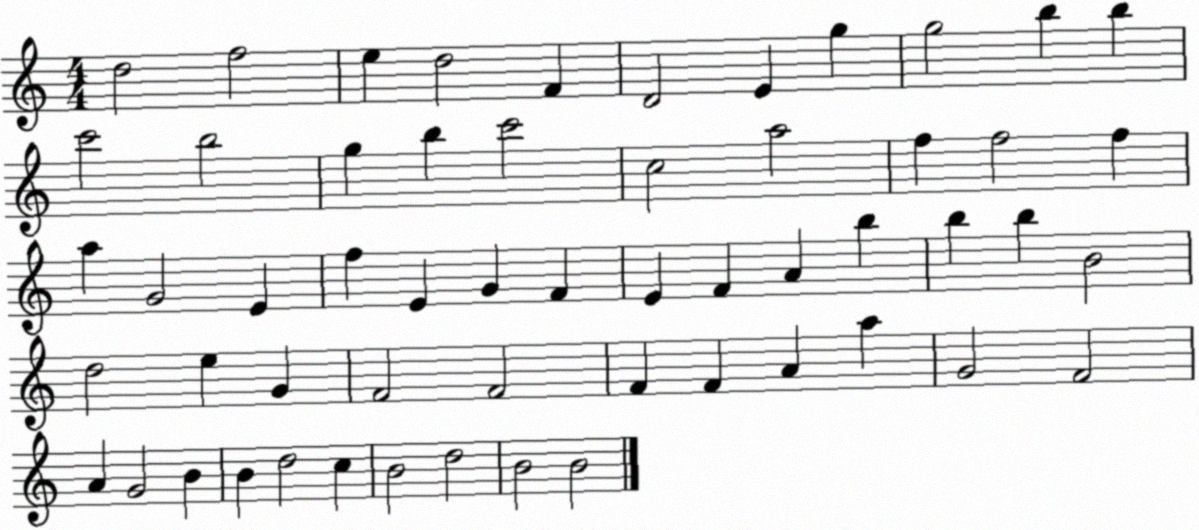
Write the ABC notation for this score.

X:1
T:
M:4/4
L:1/8
K:C
d4 f4 | e2 d4 F2 | D4 E2 g2 | g4 b2 b2 |
c'4 b4 | g2 b2 c'4 | c4 a4 | f2 f4 f2 |
a2 G4 E2 | f2 E2 G2 F2 | E2 F2 A2 b2 | b2 b2 B4 |
d4 e2 G2 | F4 F4 | F2 F2 A2 a2 | G4 F4 |
A2 G4 B2 | B2 d4 c2 | B4 d4 | B4 B4 |]